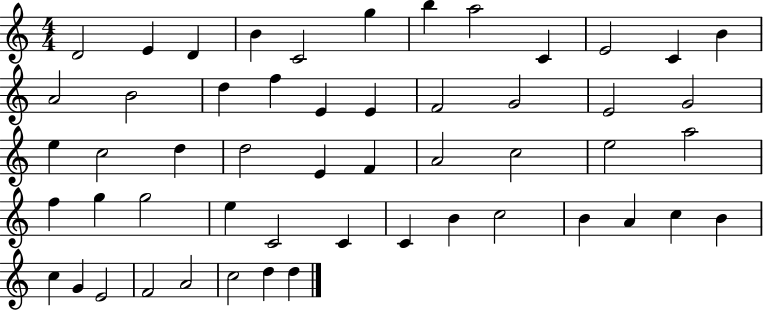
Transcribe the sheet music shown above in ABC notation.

X:1
T:
M:4/4
L:1/8
K:C
D4 E2 D2 | B2 C4 g2 | b2 a4 C2 | E4 C2 B2 |
A4 B4 | d2 f2 E2 E2 | F4 G4 | E4 G4 |
e2 c4 d2 | d4 E2 F2 | A4 c4 | e4 a4 |
f2 g2 g4 | e2 C4 C2 | C2 B2 c4 | B2 A2 c2 B2 |
c2 G2 E4 | F4 A4 | c4 d2 d2 |]